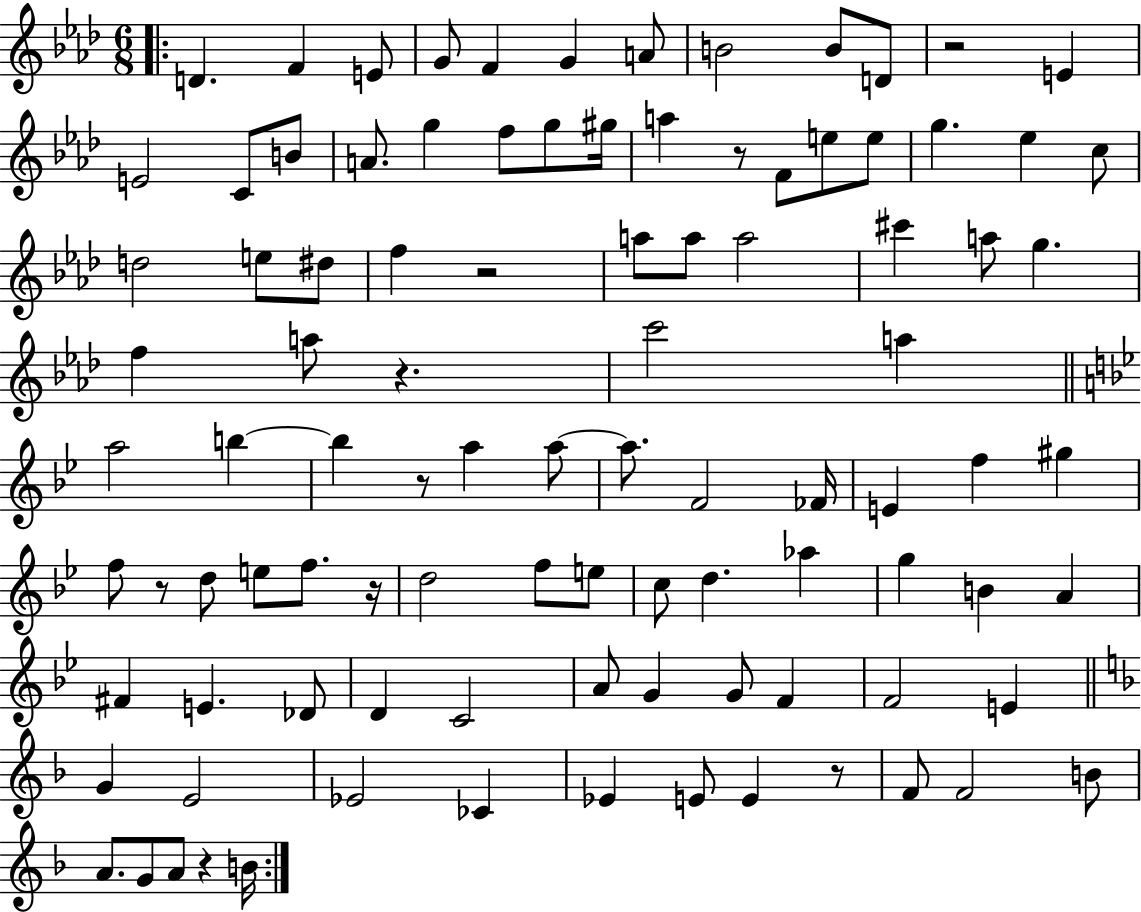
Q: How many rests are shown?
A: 9